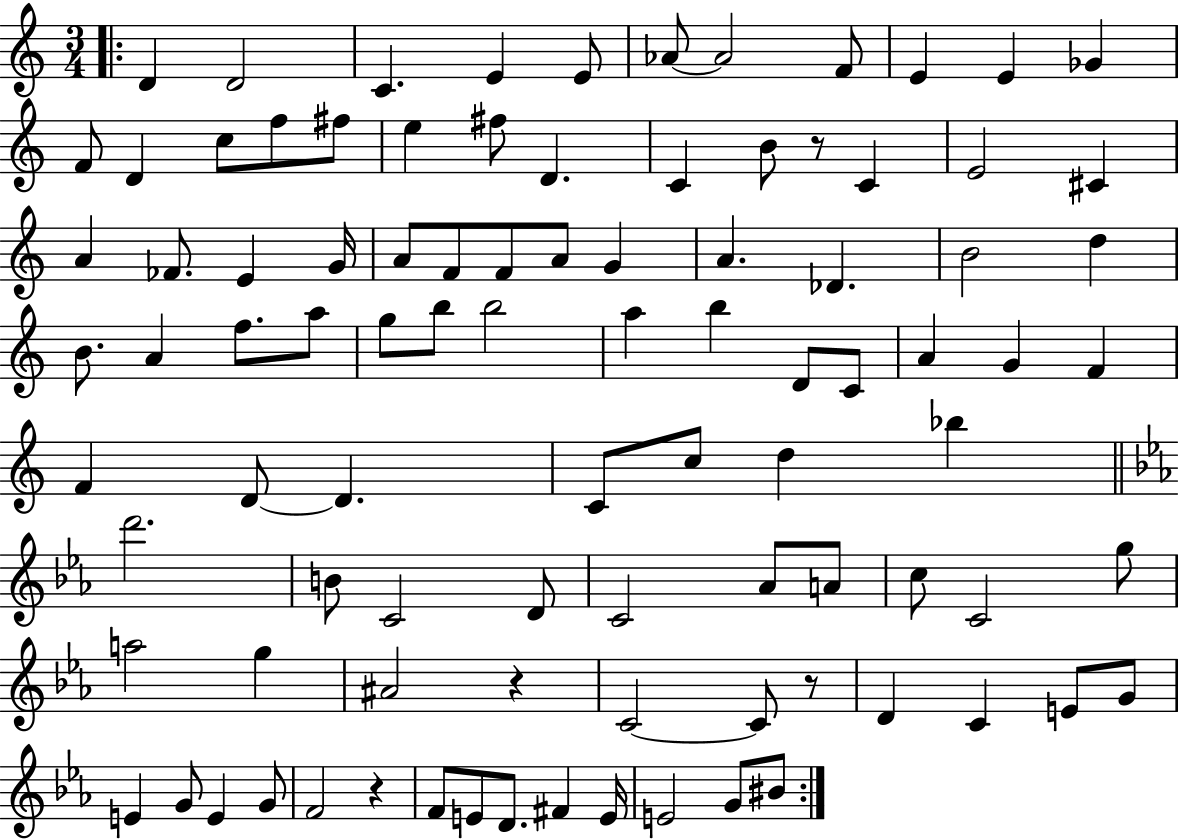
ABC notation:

X:1
T:
M:3/4
L:1/8
K:C
|: D2 D4 | C3 E2 E | _A- _A4 F | E2 E2 _G2 |
F D2 c f ^f | e2 ^f D3 | C2 B z C2 | E4 ^C2 |
A2 _F3/2 E2 G/2 | A F F A G2 | A3 _D3 | B4 d2 |
B3/2 A2 f3/2 a | g b b4 | a2 b2 D C | A2 G2 F2 |
F2 D- D3 | C c d2 _b2 ||
K:Eb
d'6 | =B C4 D | C4 A =A | c C4 g |
=a4 g2 | ^A4 z2 | C4- C z | D2 C2 =E G |
=E2 G =E2 G | F4 z2 | F =E D3/2 ^F2 =E/2 | =E4 G ^B :|